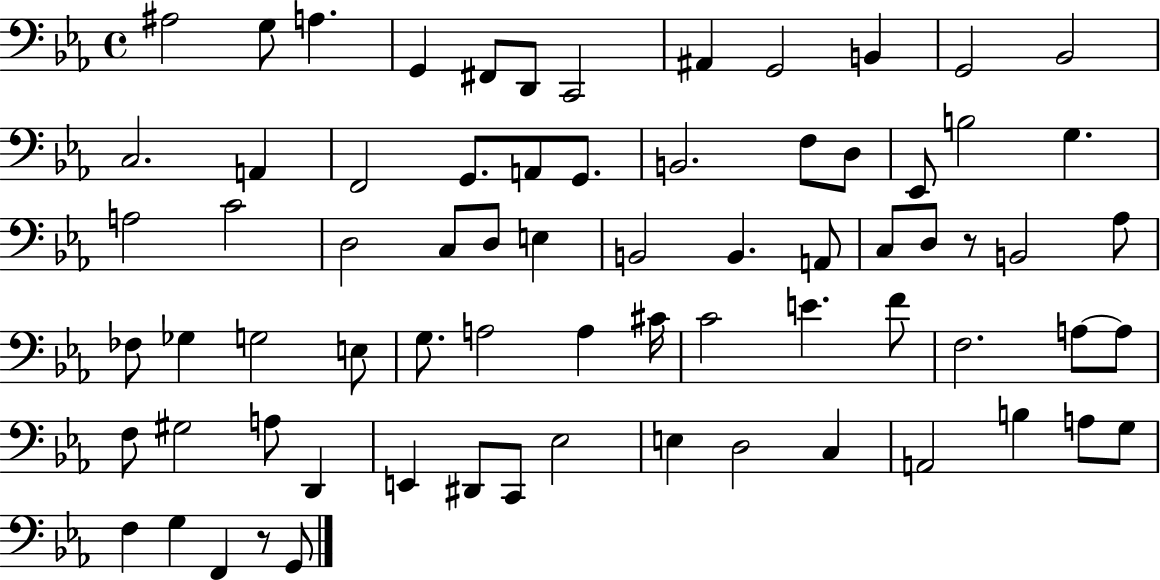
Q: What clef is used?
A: bass